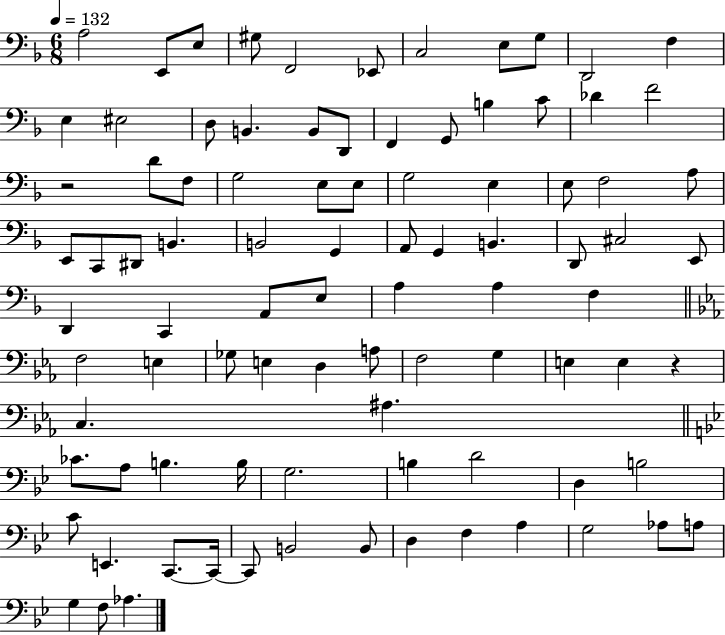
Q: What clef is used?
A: bass